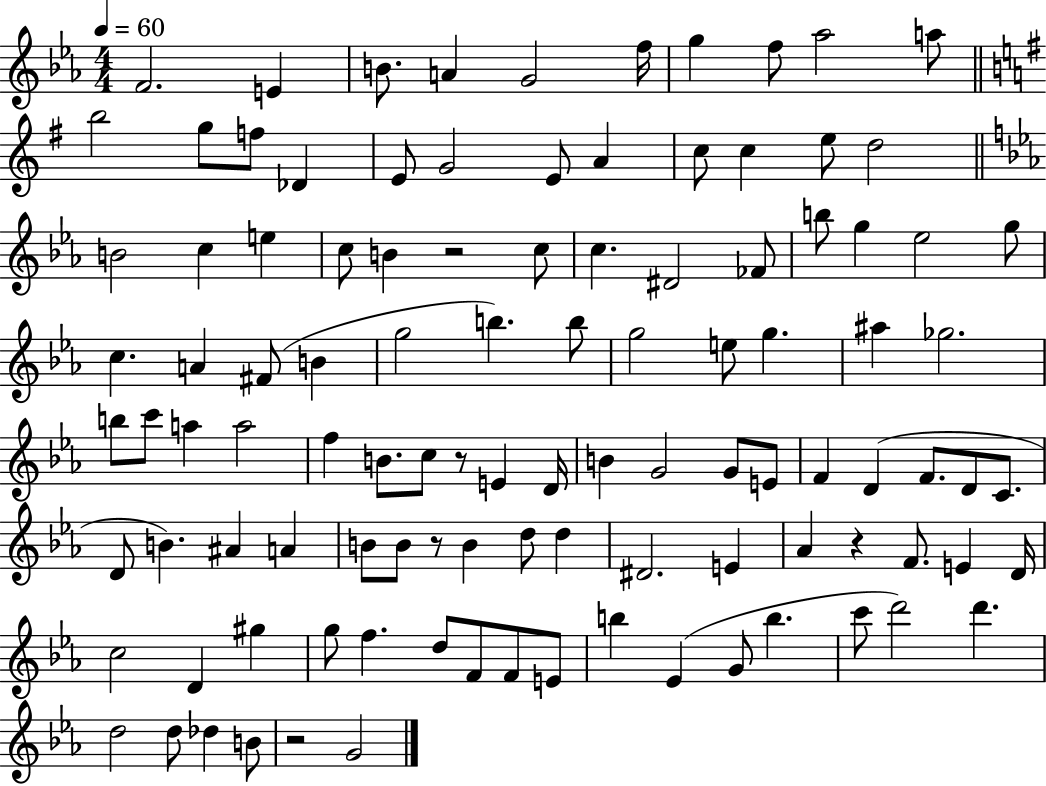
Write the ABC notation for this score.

X:1
T:
M:4/4
L:1/8
Q:1/4=60
K:Eb
F6 =E2 | =B3/2 =A2 G4 f/2 | g2 f a4 =a ||
K:G
b4 g =f _D2 | E G4 E A2 | c c2 e d4 ||
K:Eb
=B4 c2 =e2 | c =B2 z4 c | c3 ^D4 _F | =b g2 e4 g |
c3 =A2 (^F =B2 | g4 =b3) =b | g4 =e g3 | ^a2 _g6 |
=b c' =a2 =a4 | f2 =B3/2 c z =E2 D/2 | =B2 G4 G =E | F2 (D2 F3/2 D C3/2 |
D =B3) ^A2 =A2 | =B =B z =B2 d d2 | ^D6 =E2 | A2 z2 F3/2 =E2 D/2 |
c4 D2 ^g2 | g f3 d F F =E | =b2 (E2 G =b3 | c' d'4) d'3 |
d4 d _d2 =B | z4 G4 |]